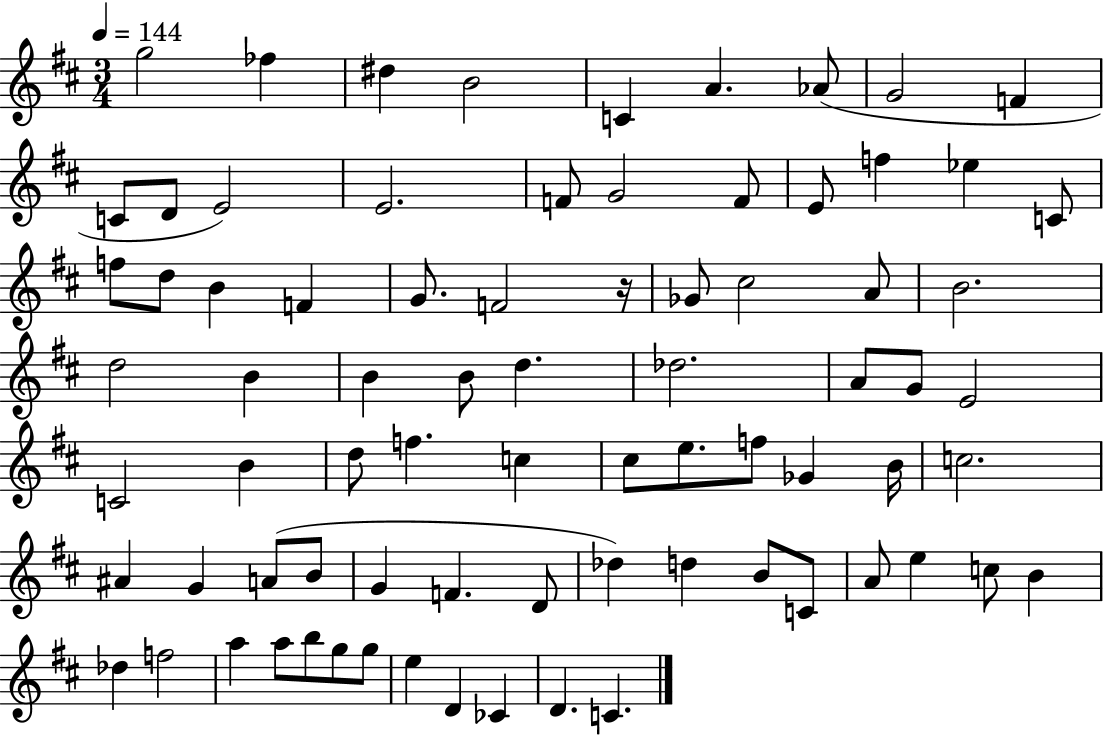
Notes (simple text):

G5/h Fb5/q D#5/q B4/h C4/q A4/q. Ab4/e G4/h F4/q C4/e D4/e E4/h E4/h. F4/e G4/h F4/e E4/e F5/q Eb5/q C4/e F5/e D5/e B4/q F4/q G4/e. F4/h R/s Gb4/e C#5/h A4/e B4/h. D5/h B4/q B4/q B4/e D5/q. Db5/h. A4/e G4/e E4/h C4/h B4/q D5/e F5/q. C5/q C#5/e E5/e. F5/e Gb4/q B4/s C5/h. A#4/q G4/q A4/e B4/e G4/q F4/q. D4/e Db5/q D5/q B4/e C4/e A4/e E5/q C5/e B4/q Db5/q F5/h A5/q A5/e B5/e G5/e G5/e E5/q D4/q Cb4/q D4/q. C4/q.